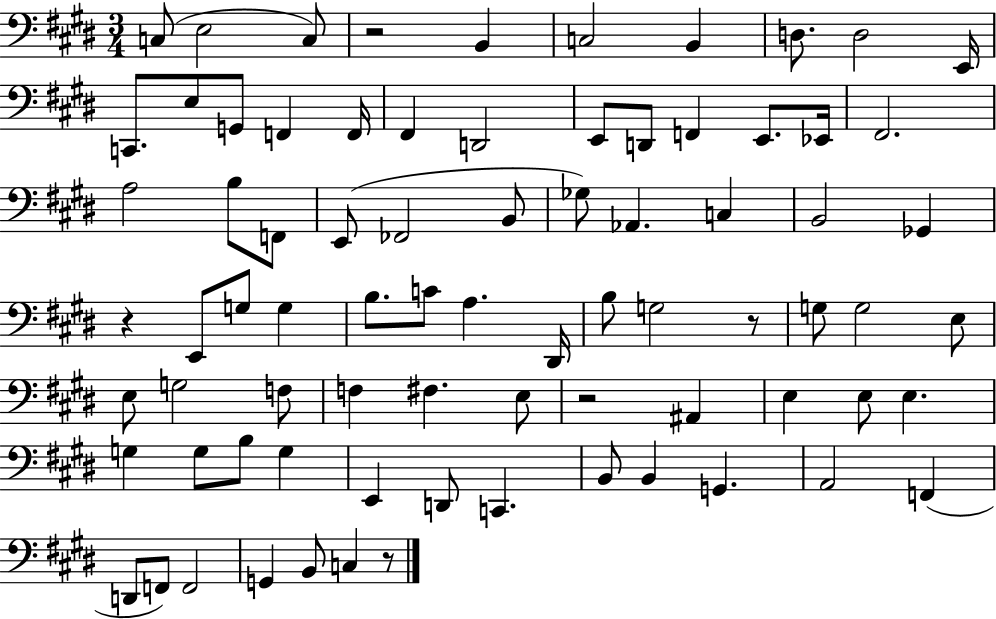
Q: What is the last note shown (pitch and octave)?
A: C3